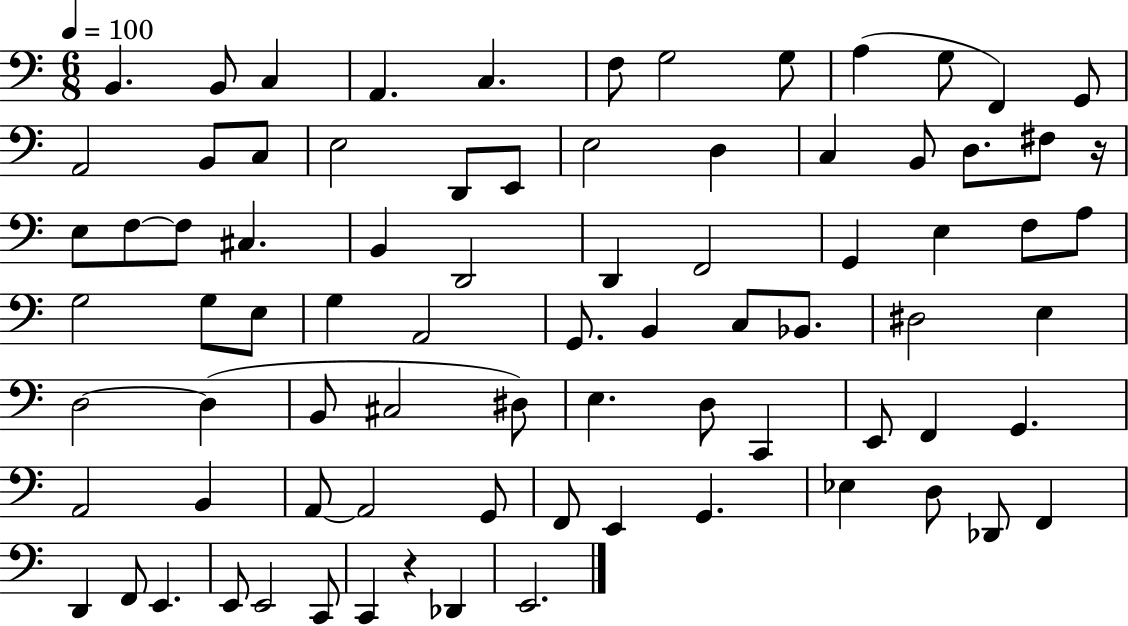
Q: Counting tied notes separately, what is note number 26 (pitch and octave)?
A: F3